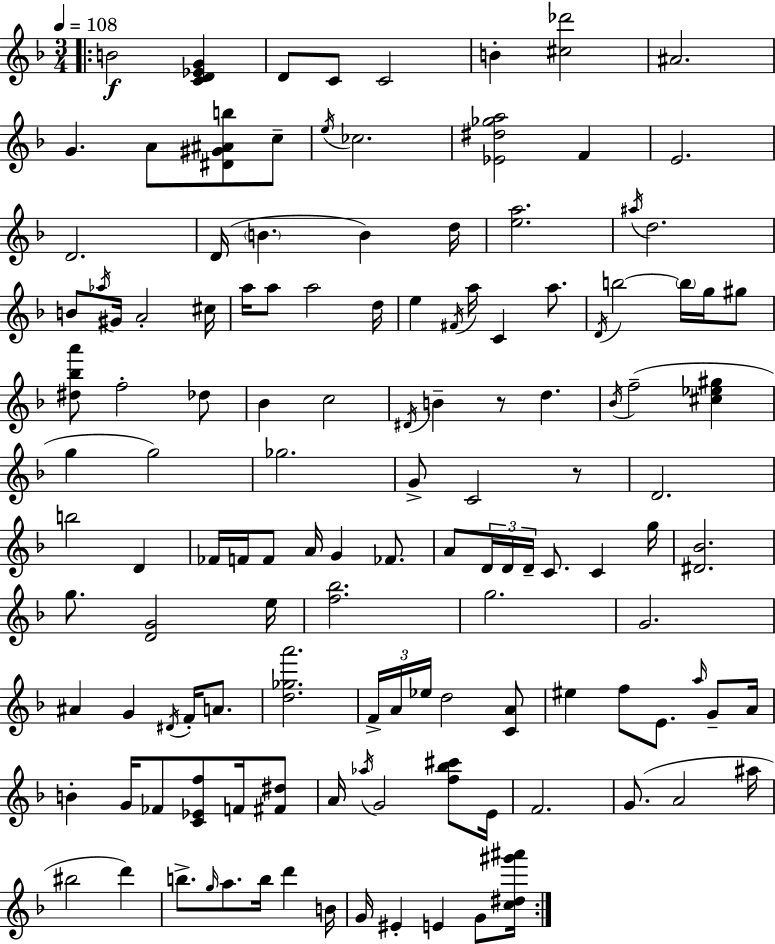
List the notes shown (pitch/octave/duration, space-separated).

B4/h [C4,D4,Eb4,G4]/q D4/e C4/e C4/h B4/q [C#5,Db6]/h A#4/h. G4/q. A4/e [D#4,G#4,A#4,B5]/e C5/e {E5/s} Cb5/h. [Eb4,D#5,Gb5,A5]/h F4/q E4/h. D4/h. D4/s B4/q. B4/q D5/s [E5,A5]/h. {A#5/s} D5/h. B4/e {Ab5/s} G#4/s A4/h C#5/s A5/s A5/e A5/h D5/s E5/q {F#4/s} A5/s C4/q A5/e. {D4/s} B5/h B5/s G5/s G#5/e [D#5,Bb5,A6]/e F5/h Db5/e Bb4/q C5/h {D#4/s} B4/q R/e D5/q. {Bb4/s} F5/h [C#5,Eb5,G#5]/q G5/q G5/h Gb5/h. G4/e C4/h R/e D4/h. B5/h D4/q Fb4/s F4/s F4/e A4/s G4/q Fb4/e. A4/e 3(D4/s D4/s D4/s) C4/e. C4/q G5/s [D#4,Bb4]/h. G5/e. [D4,G4]/h E5/s [F5,Bb5]/h. G5/h. G4/h. A#4/q G4/q {D#4/s} F4/s A4/e. [D5,Gb5,A6]/h. 3(F4/s A4/s Eb5/s) D5/h [C4,A4]/e E#5/q F5/e E4/e. {A5/s} G4/e A4/s B4/q G4/s Fb4/e [C4,Eb4,F5]/e F4/s [F#4,D#5]/e A4/s {Ab5/s} G4/h [F5,Bb5,C#6]/e E4/s F4/h. G4/e. A4/h A#5/s B#5/h D6/q B5/e. {G5/s} A5/e. B5/s D6/q B4/s G4/s E#4/q E4/q G4/e [C5,D#5,G#6,A#6]/s